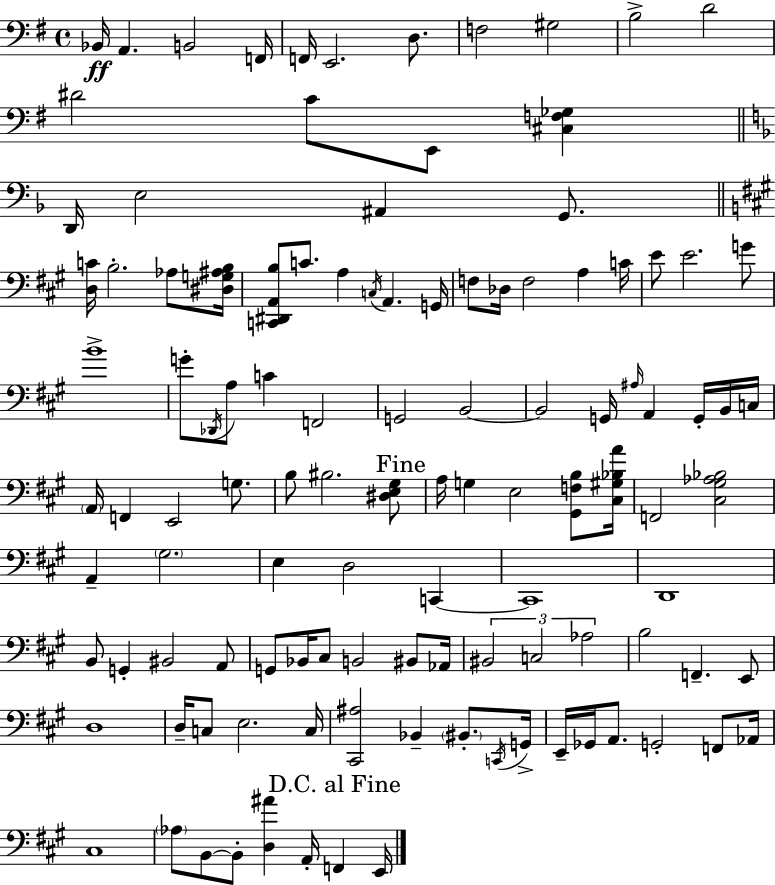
Bb2/s A2/q. B2/h F2/s F2/s E2/h. D3/e. F3/h G#3/h B3/h D4/h D#4/h C4/e E2/e [C#3,F3,Gb3]/q D2/s E3/h A#2/q G2/e. [D3,C4]/s B3/h. Ab3/e [D#3,G3,A#3,B3]/s [C2,D#2,A2,B3]/e C4/e. A3/q {C3/s} A2/q. G2/s F3/e Db3/s F3/h A3/q C4/s E4/e E4/h. G4/e B4/w G4/e {Db2/s} A3/e C4/q F2/h G2/h B2/h B2/h G2/s {A#3/s} A2/q G2/s B2/s C3/s A2/s F2/q E2/h G3/e. B3/e B#3/h. [D#3,E3,G#3]/e A3/s G3/q E3/h [G#2,F3,B3]/e [C#3,G#3,Bb3,A4]/s F2/h [C#3,G#3,Ab3,Bb3]/h A2/q G#3/h. E3/q D3/h C2/q C2/w D2/w B2/e G2/q B#2/h A2/e G2/e Bb2/s C#3/e B2/h B#2/e Ab2/s 3(B#2/h C3/h Ab3/h) B3/h F2/q. E2/e D3/w D3/s C3/e E3/h. C3/s [C#2,A#3]/h Bb2/q B#2/e. {C2/s} G2/s E2/s Gb2/s A2/e. G2/h F2/e Ab2/s C#3/w Ab3/e B2/e B2/e [D3,A#4]/q A2/s F2/q E2/s